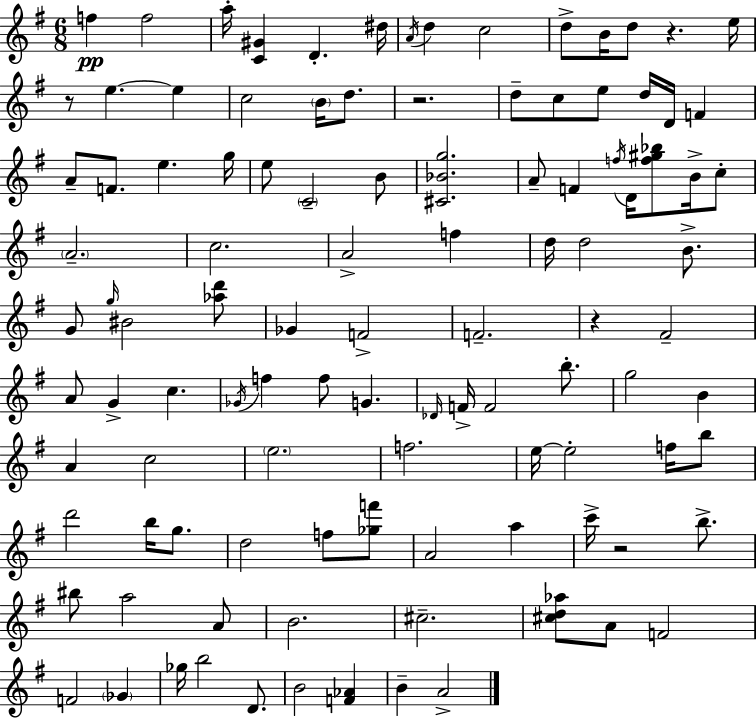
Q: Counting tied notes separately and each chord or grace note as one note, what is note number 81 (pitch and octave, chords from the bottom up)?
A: [Gb5,F6]